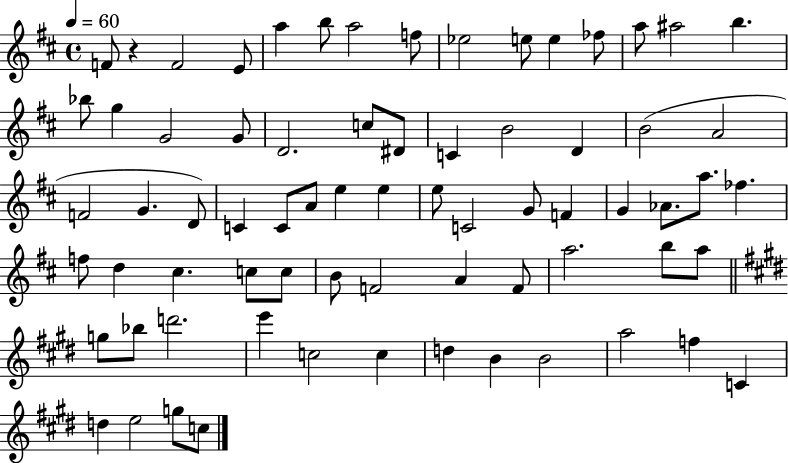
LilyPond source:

{
  \clef treble
  \time 4/4
  \defaultTimeSignature
  \key d \major
  \tempo 4 = 60
  f'8 r4 f'2 e'8 | a''4 b''8 a''2 f''8 | ees''2 e''8 e''4 fes''8 | a''8 ais''2 b''4. | \break bes''8 g''4 g'2 g'8 | d'2. c''8 dis'8 | c'4 b'2 d'4 | b'2( a'2 | \break f'2 g'4. d'8) | c'4 c'8 a'8 e''4 e''4 | e''8 c'2 g'8 f'4 | g'4 aes'8. a''8. fes''4. | \break f''8 d''4 cis''4. c''8 c''8 | b'8 f'2 a'4 f'8 | a''2. b''8 a''8 | \bar "||" \break \key e \major g''8 bes''8 d'''2. | e'''4 c''2 c''4 | d''4 b'4 b'2 | a''2 f''4 c'4 | \break d''4 e''2 g''8 c''8 | \bar "|."
}